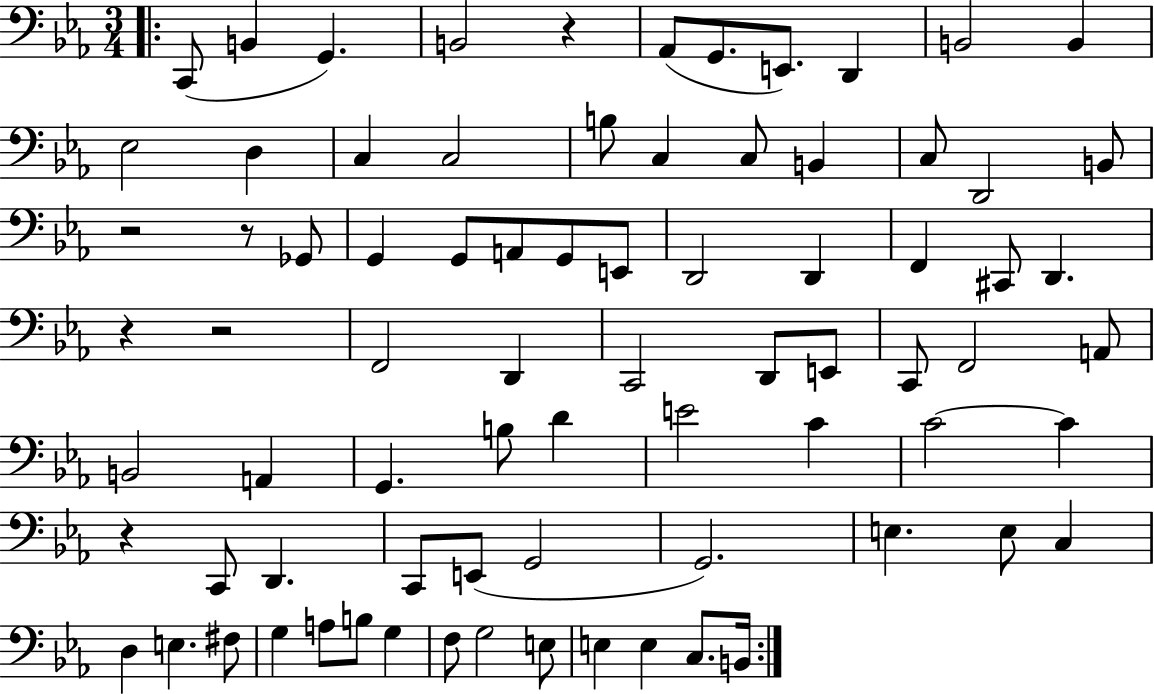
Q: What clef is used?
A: bass